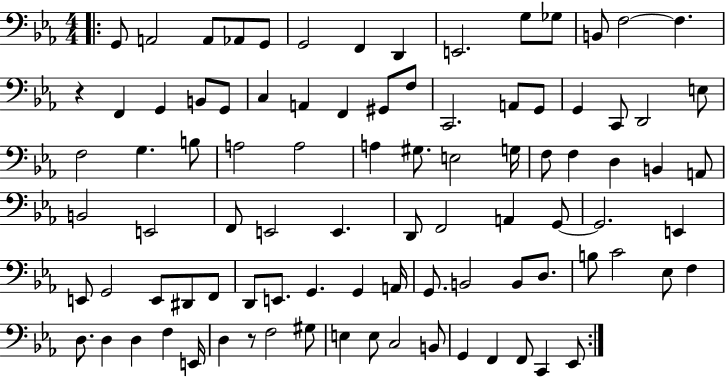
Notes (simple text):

G2/e A2/h A2/e Ab2/e G2/e G2/h F2/q D2/q E2/h. G3/e Gb3/e B2/e F3/h F3/q. R/q F2/q G2/q B2/e G2/e C3/q A2/q F2/q G#2/e F3/e C2/h. A2/e G2/e G2/q C2/e D2/h E3/e F3/h G3/q. B3/e A3/h A3/h A3/q G#3/e. E3/h G3/s F3/e F3/q D3/q B2/q A2/e B2/h E2/h F2/e E2/h E2/q. D2/e F2/h A2/q G2/e G2/h. E2/q E2/e G2/h E2/e D#2/e F2/e D2/e E2/e. G2/q. G2/q A2/s G2/e. B2/h B2/e D3/e. B3/e C4/h Eb3/e F3/q D3/e. D3/q D3/q F3/q E2/s D3/q R/e F3/h G#3/e E3/q E3/e C3/h B2/e G2/q F2/q F2/e C2/q Eb2/e